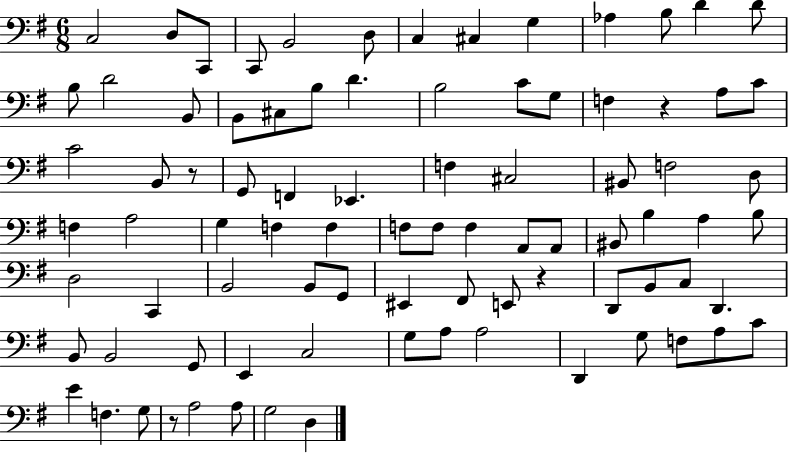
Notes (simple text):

C3/h D3/e C2/e C2/e B2/h D3/e C3/q C#3/q G3/q Ab3/q B3/e D4/q D4/e B3/e D4/h B2/e B2/e C#3/e B3/e D4/q. B3/h C4/e G3/e F3/q R/q A3/e C4/e C4/h B2/e R/e G2/e F2/q Eb2/q. F3/q C#3/h B#2/e F3/h D3/e F3/q A3/h G3/q F3/q F3/q F3/e F3/e F3/q A2/e A2/e B#2/e B3/q A3/q B3/e D3/h C2/q B2/h B2/e G2/e E#2/q F#2/e E2/e R/q D2/e B2/e C3/e D2/q. B2/e B2/h G2/e E2/q C3/h G3/e A3/e A3/h D2/q G3/e F3/e A3/e C4/e E4/q F3/q. G3/e R/e A3/h A3/e G3/h D3/q